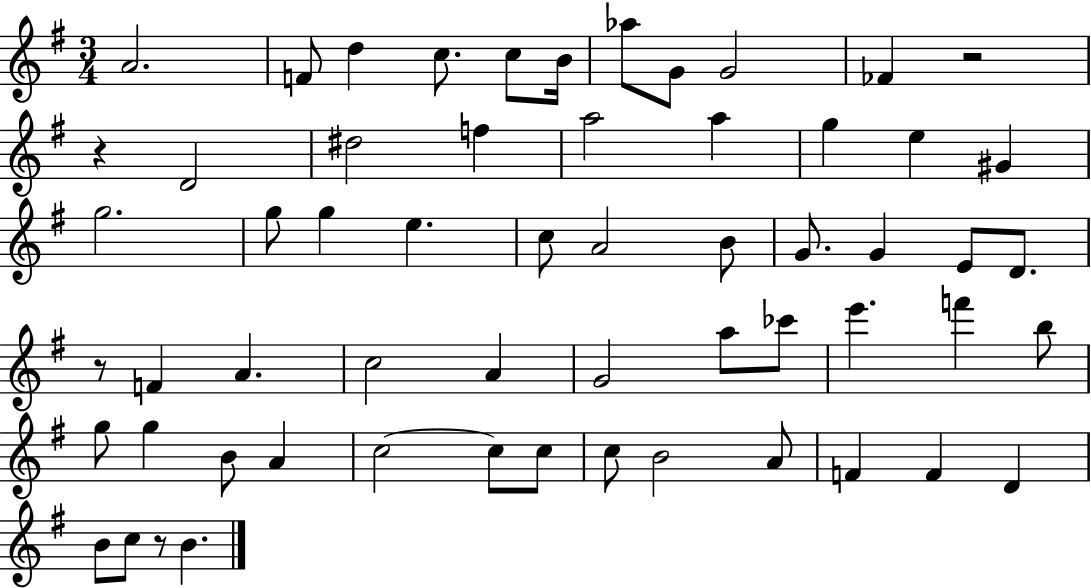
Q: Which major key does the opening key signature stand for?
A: G major